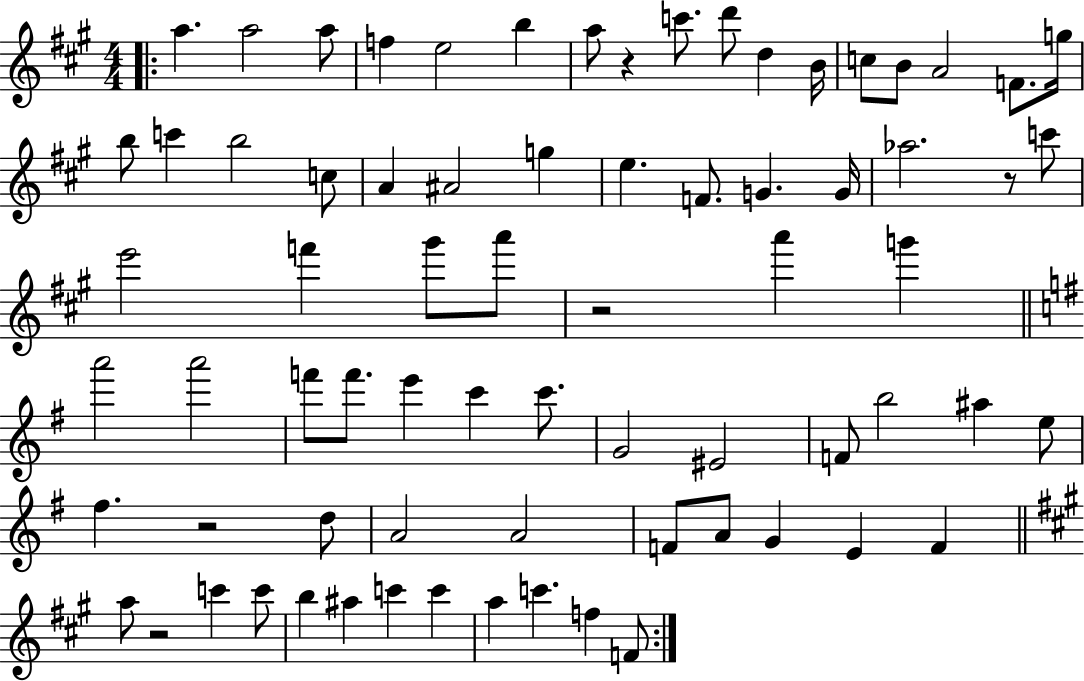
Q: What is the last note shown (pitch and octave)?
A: F4